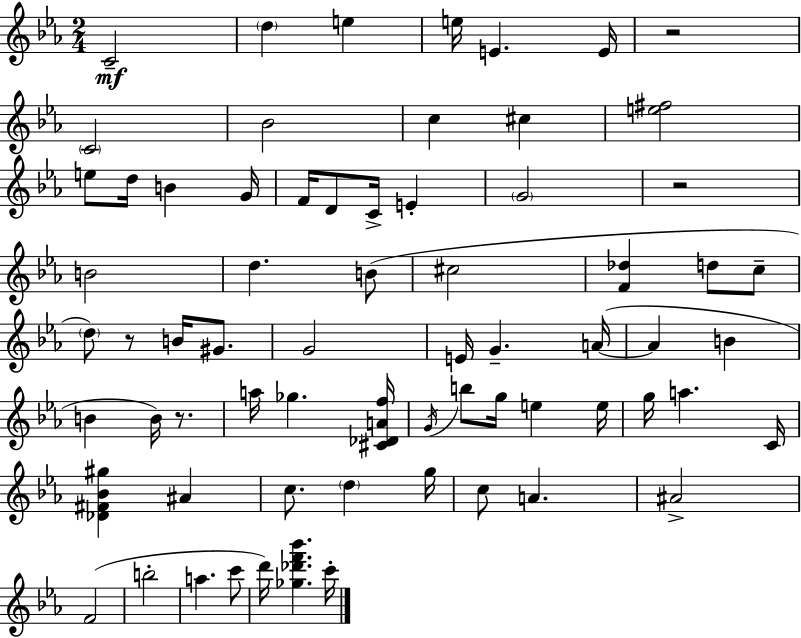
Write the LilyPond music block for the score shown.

{
  \clef treble
  \numericTimeSignature
  \time 2/4
  \key c \minor
  c'2--\mf | \parenthesize d''4 e''4 | e''16 e'4. e'16 | r2 | \break \parenthesize c'2 | bes'2 | c''4 cis''4 | <e'' fis''>2 | \break e''8 d''16 b'4 g'16 | f'16 d'8 c'16-> e'4-. | \parenthesize g'2 | r2 | \break b'2 | d''4. b'8( | cis''2 | <f' des''>4 d''8 c''8-- | \break \parenthesize d''8) r8 b'16 gis'8. | g'2 | e'16 g'4.-- a'16~( | a'4 b'4 | \break b'4 b'16) r8. | a''16 ges''4. <cis' des' a' f''>16 | \acciaccatura { g'16 } b''8 g''16 e''4 e''16 | g''16 a''4. c'16 | \break <des' fis' bes' gis''>4 ais'4 | c''8. \parenthesize d''4 g''16 | c''8 a'4. | ais'2-> | \break f'2( | b''2-. | a''4. c'''8 | d'''16) <ges'' des''' f''' bes'''>4. c'''16-. | \break \bar "|."
}